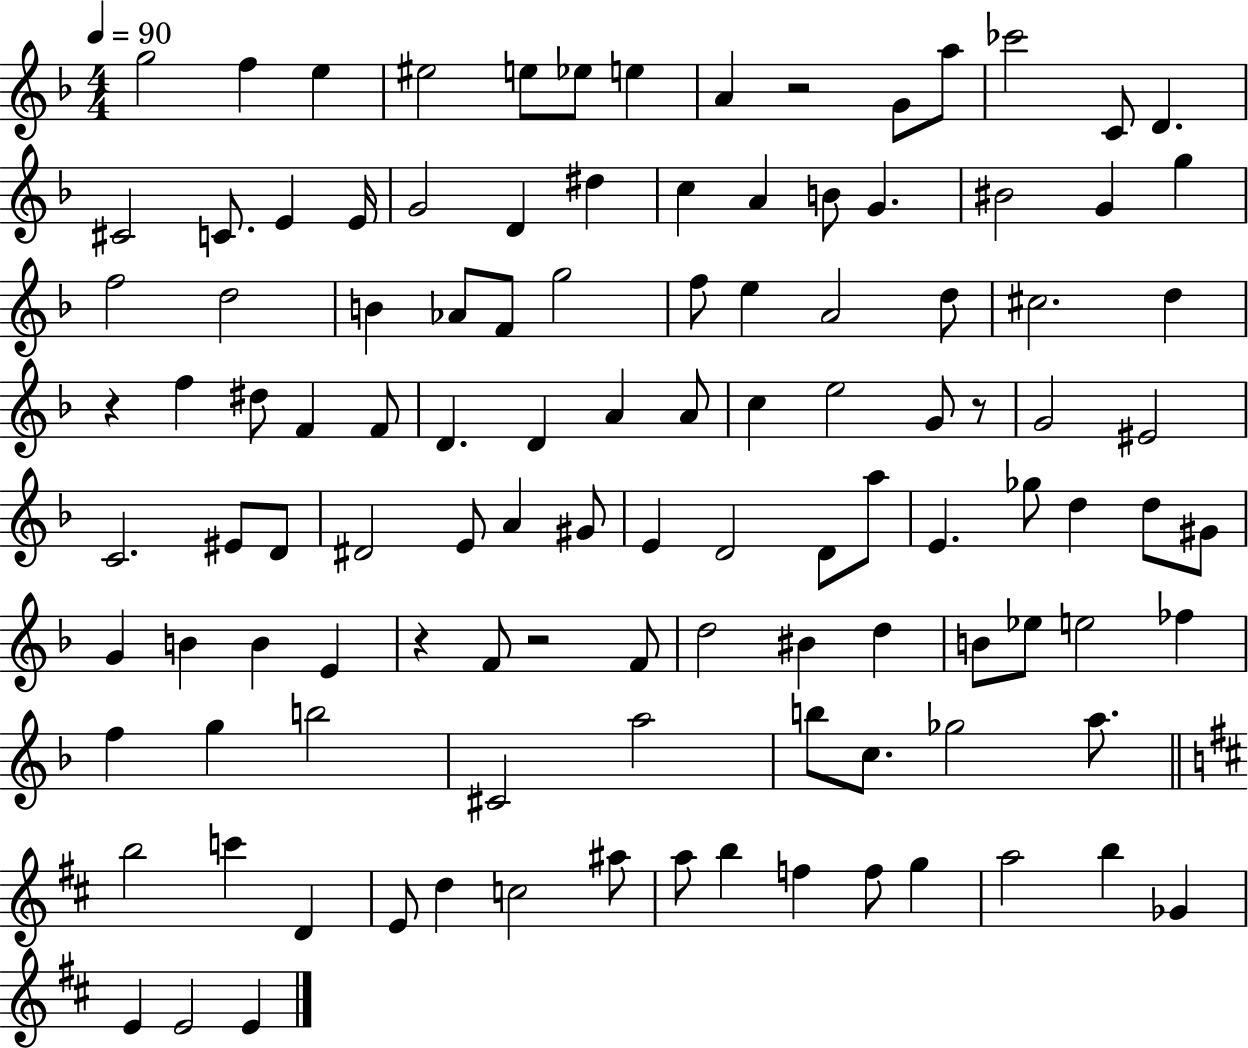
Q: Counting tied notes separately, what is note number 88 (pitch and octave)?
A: C5